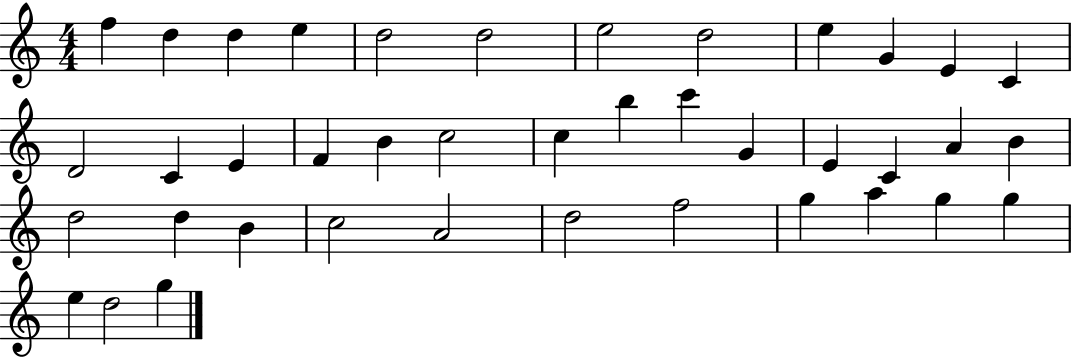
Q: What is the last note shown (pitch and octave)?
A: G5